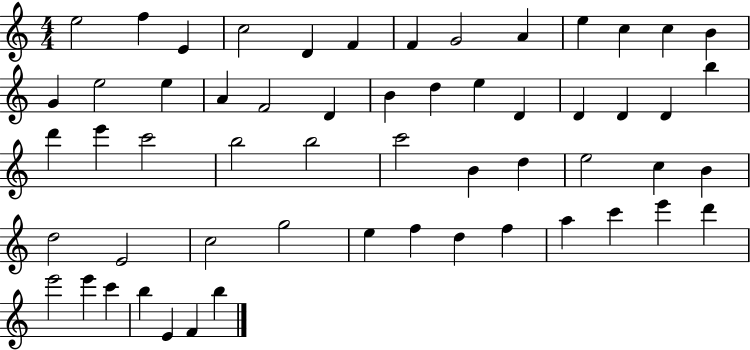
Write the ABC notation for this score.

X:1
T:
M:4/4
L:1/8
K:C
e4 f2 E2 | c4 D2 F2 | F2 G4 A2 | e2 c2 c2 B2 |
G2 e4 e2 | A2 F4 D2 | B2 d2 e2 D2 | D2 D2 D2 b2 |
d'2 e'2 c'4 | b4 b4 | c'4 B2 d2 | e4 c2 B2 |
d4 E4 | c4 g4 | e2 f2 d2 f2 | a2 c'2 e'2 d'2 |
e'4 e'2 c'2 | b2 E2 F2 b2 |]